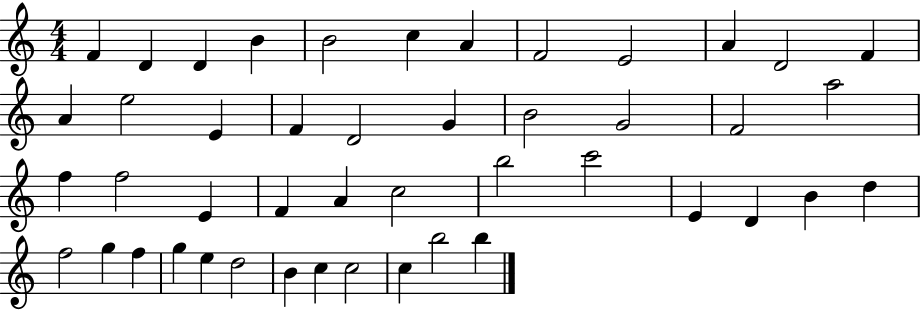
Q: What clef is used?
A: treble